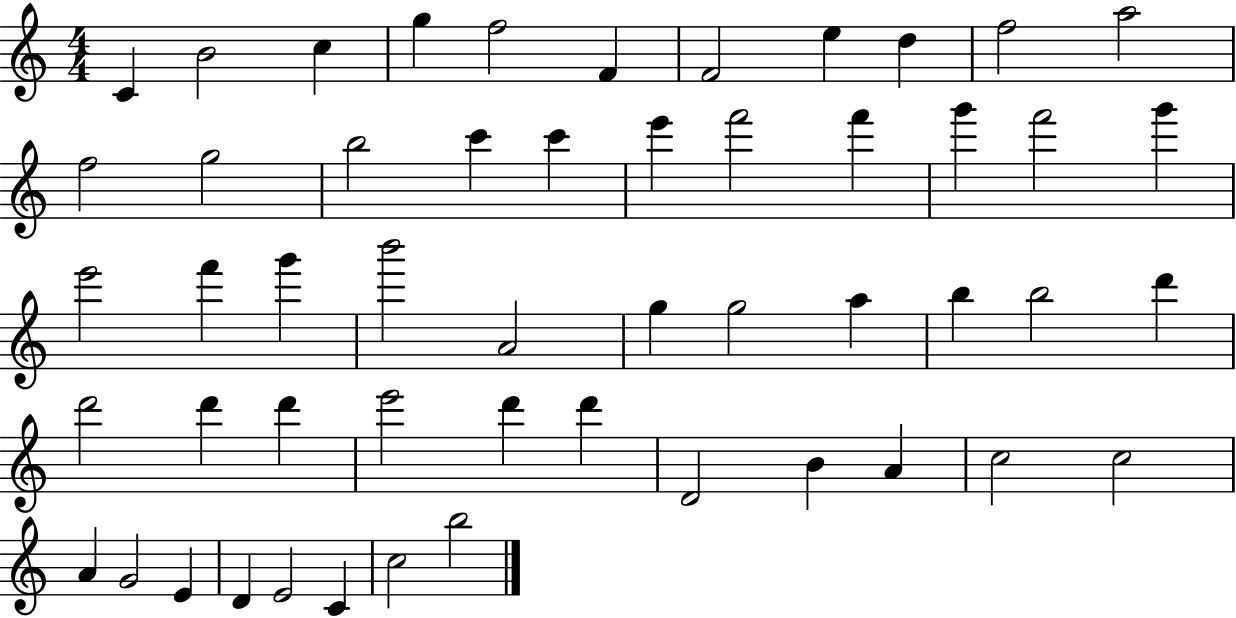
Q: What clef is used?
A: treble